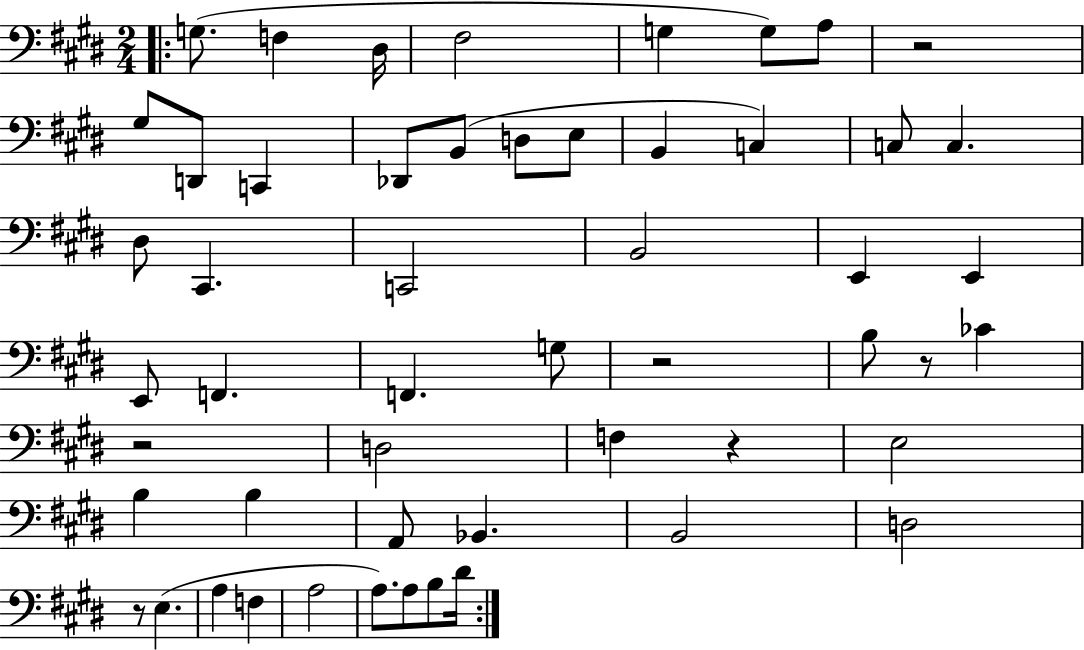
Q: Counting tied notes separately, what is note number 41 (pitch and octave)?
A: A3